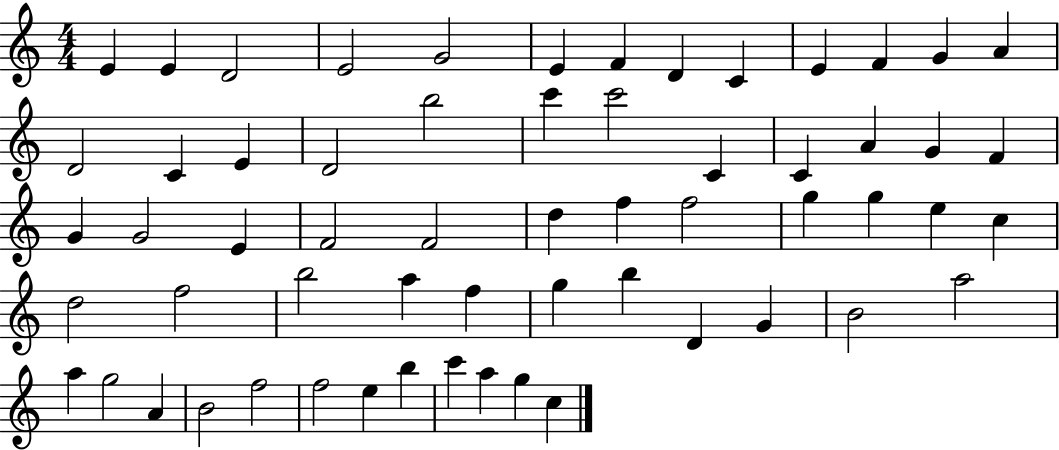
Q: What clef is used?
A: treble